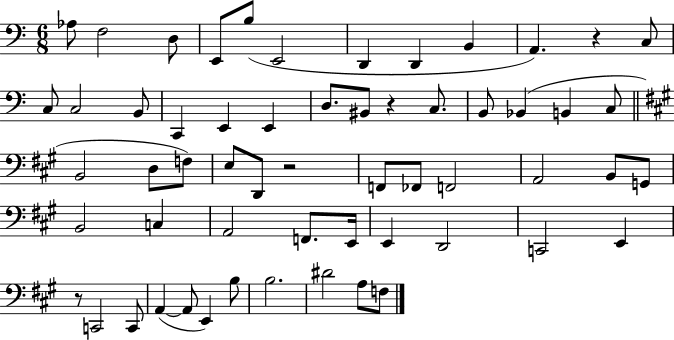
X:1
T:
M:6/8
L:1/8
K:C clef=bass
_A, F,4 D, | E,, (B, E,,4 | D,,2 D,,2 B,,2 | A,,3) z2 C, |
C, C,4 B,, | C,,2 E,,2 E,,2 | D,3/2 ^B,, z2 C,3/2 | B,, (_B,,2 =B,,2 C, ||
K:A clef=bass
B,,4 D, =F,) | E, D,, z4 | =F,, _F,, =F,,4 | A,,4 B,, =G,, |
B,,4 =C,2 | A,,4 =F,,3/2 E,,/2 | E,,2 D,,4 | =C,,4 E,,2 |
z =C,,4 =C,, | (A,,2- A,, E,,2) B, | B,6 | ^D4 A, =F, |]